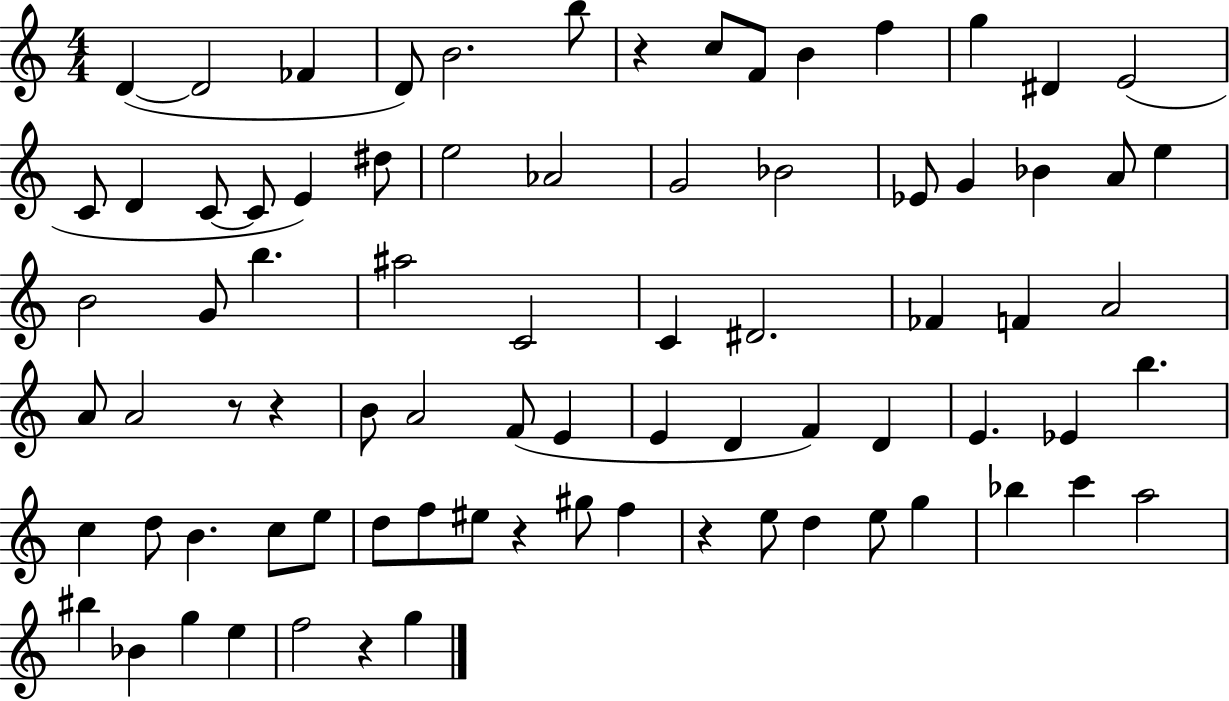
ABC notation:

X:1
T:
M:4/4
L:1/8
K:C
(D2- D4 _F2 | D) B6 b | z2 c F B2 f2 | g2 ^D2 (E4 |
C D2 C- C E2) ^d | e4 _A4 | G4 _B4 | _E G2 _B2 A =e2 |
B4 G b3 | ^a4 C4 | C2 ^D6 | _F2 =F2 A4 |
A A4 z z2 | B A4 (F E2 | E2 D2 F2) D2 | E3 _E2 b3 |
c2 d B3 c e | d f ^e z2 ^g f2 | z2 e d2 e g2 | _b2 c'2 a4 |
^b2 _B2 g2 e2 | f4 z2 g2 |]